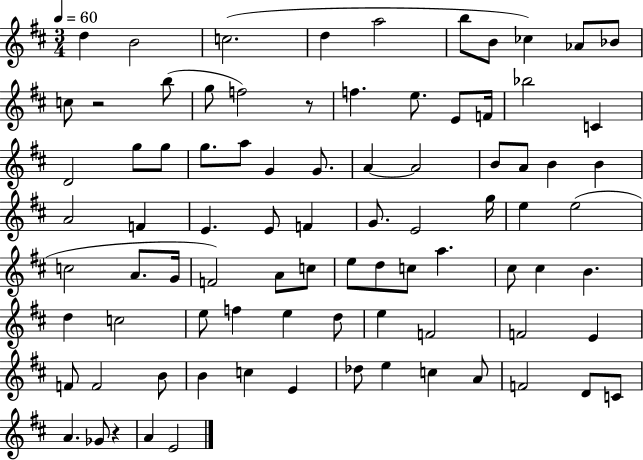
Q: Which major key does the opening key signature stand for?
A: D major